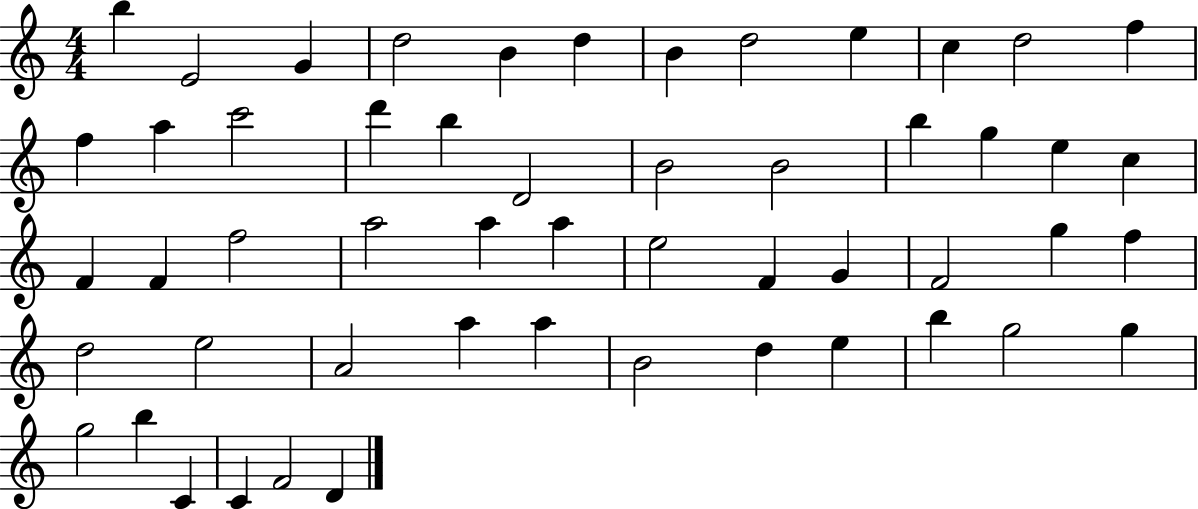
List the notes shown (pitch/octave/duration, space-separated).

B5/q E4/h G4/q D5/h B4/q D5/q B4/q D5/h E5/q C5/q D5/h F5/q F5/q A5/q C6/h D6/q B5/q D4/h B4/h B4/h B5/q G5/q E5/q C5/q F4/q F4/q F5/h A5/h A5/q A5/q E5/h F4/q G4/q F4/h G5/q F5/q D5/h E5/h A4/h A5/q A5/q B4/h D5/q E5/q B5/q G5/h G5/q G5/h B5/q C4/q C4/q F4/h D4/q